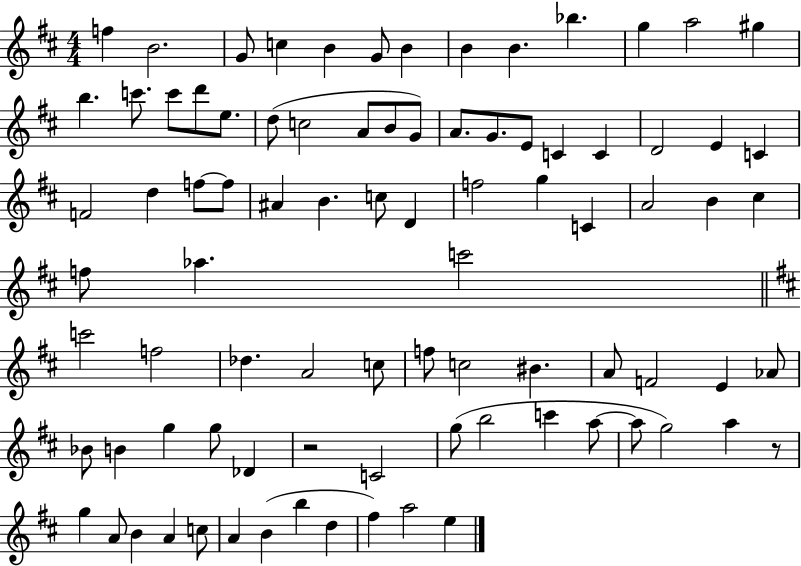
{
  \clef treble
  \numericTimeSignature
  \time 4/4
  \key d \major
  f''4 b'2. | g'8 c''4 b'4 g'8 b'4 | b'4 b'4. bes''4. | g''4 a''2 gis''4 | \break b''4. c'''8. c'''8 d'''8 e''8. | d''8( c''2 a'8 b'8 g'8) | a'8. g'8. e'8 c'4 c'4 | d'2 e'4 c'4 | \break f'2 d''4 f''8~ f''8 | ais'4 b'4. c''8 d'4 | f''2 g''4 c'4 | a'2 b'4 cis''4 | \break f''8 aes''4. c'''2 | \bar "||" \break \key d \major c'''2 f''2 | des''4. a'2 c''8 | f''8 c''2 bis'4. | a'8 f'2 e'4 aes'8 | \break bes'8 b'4 g''4 g''8 des'4 | r2 c'2 | g''8( b''2 c'''4 a''8~ | a''8 g''2) a''4 r8 | \break g''4 a'8 b'4 a'4 c''8 | a'4 b'4( b''4 d''4 | fis''4) a''2 e''4 | \bar "|."
}